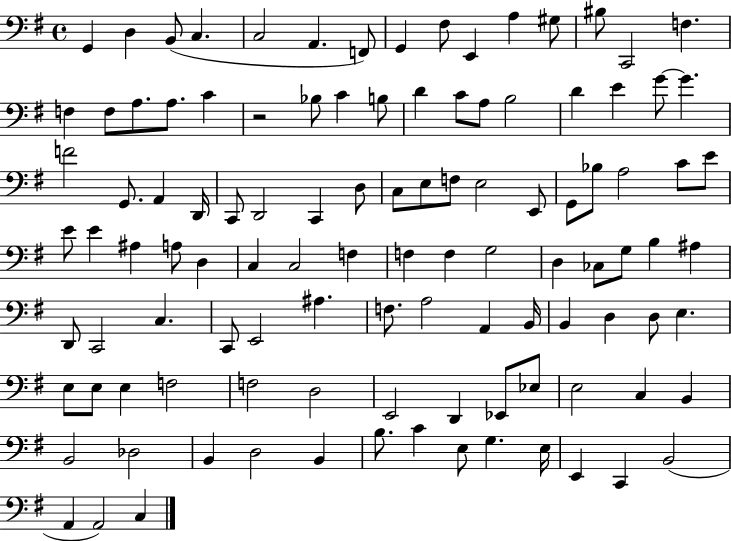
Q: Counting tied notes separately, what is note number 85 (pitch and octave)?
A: D3